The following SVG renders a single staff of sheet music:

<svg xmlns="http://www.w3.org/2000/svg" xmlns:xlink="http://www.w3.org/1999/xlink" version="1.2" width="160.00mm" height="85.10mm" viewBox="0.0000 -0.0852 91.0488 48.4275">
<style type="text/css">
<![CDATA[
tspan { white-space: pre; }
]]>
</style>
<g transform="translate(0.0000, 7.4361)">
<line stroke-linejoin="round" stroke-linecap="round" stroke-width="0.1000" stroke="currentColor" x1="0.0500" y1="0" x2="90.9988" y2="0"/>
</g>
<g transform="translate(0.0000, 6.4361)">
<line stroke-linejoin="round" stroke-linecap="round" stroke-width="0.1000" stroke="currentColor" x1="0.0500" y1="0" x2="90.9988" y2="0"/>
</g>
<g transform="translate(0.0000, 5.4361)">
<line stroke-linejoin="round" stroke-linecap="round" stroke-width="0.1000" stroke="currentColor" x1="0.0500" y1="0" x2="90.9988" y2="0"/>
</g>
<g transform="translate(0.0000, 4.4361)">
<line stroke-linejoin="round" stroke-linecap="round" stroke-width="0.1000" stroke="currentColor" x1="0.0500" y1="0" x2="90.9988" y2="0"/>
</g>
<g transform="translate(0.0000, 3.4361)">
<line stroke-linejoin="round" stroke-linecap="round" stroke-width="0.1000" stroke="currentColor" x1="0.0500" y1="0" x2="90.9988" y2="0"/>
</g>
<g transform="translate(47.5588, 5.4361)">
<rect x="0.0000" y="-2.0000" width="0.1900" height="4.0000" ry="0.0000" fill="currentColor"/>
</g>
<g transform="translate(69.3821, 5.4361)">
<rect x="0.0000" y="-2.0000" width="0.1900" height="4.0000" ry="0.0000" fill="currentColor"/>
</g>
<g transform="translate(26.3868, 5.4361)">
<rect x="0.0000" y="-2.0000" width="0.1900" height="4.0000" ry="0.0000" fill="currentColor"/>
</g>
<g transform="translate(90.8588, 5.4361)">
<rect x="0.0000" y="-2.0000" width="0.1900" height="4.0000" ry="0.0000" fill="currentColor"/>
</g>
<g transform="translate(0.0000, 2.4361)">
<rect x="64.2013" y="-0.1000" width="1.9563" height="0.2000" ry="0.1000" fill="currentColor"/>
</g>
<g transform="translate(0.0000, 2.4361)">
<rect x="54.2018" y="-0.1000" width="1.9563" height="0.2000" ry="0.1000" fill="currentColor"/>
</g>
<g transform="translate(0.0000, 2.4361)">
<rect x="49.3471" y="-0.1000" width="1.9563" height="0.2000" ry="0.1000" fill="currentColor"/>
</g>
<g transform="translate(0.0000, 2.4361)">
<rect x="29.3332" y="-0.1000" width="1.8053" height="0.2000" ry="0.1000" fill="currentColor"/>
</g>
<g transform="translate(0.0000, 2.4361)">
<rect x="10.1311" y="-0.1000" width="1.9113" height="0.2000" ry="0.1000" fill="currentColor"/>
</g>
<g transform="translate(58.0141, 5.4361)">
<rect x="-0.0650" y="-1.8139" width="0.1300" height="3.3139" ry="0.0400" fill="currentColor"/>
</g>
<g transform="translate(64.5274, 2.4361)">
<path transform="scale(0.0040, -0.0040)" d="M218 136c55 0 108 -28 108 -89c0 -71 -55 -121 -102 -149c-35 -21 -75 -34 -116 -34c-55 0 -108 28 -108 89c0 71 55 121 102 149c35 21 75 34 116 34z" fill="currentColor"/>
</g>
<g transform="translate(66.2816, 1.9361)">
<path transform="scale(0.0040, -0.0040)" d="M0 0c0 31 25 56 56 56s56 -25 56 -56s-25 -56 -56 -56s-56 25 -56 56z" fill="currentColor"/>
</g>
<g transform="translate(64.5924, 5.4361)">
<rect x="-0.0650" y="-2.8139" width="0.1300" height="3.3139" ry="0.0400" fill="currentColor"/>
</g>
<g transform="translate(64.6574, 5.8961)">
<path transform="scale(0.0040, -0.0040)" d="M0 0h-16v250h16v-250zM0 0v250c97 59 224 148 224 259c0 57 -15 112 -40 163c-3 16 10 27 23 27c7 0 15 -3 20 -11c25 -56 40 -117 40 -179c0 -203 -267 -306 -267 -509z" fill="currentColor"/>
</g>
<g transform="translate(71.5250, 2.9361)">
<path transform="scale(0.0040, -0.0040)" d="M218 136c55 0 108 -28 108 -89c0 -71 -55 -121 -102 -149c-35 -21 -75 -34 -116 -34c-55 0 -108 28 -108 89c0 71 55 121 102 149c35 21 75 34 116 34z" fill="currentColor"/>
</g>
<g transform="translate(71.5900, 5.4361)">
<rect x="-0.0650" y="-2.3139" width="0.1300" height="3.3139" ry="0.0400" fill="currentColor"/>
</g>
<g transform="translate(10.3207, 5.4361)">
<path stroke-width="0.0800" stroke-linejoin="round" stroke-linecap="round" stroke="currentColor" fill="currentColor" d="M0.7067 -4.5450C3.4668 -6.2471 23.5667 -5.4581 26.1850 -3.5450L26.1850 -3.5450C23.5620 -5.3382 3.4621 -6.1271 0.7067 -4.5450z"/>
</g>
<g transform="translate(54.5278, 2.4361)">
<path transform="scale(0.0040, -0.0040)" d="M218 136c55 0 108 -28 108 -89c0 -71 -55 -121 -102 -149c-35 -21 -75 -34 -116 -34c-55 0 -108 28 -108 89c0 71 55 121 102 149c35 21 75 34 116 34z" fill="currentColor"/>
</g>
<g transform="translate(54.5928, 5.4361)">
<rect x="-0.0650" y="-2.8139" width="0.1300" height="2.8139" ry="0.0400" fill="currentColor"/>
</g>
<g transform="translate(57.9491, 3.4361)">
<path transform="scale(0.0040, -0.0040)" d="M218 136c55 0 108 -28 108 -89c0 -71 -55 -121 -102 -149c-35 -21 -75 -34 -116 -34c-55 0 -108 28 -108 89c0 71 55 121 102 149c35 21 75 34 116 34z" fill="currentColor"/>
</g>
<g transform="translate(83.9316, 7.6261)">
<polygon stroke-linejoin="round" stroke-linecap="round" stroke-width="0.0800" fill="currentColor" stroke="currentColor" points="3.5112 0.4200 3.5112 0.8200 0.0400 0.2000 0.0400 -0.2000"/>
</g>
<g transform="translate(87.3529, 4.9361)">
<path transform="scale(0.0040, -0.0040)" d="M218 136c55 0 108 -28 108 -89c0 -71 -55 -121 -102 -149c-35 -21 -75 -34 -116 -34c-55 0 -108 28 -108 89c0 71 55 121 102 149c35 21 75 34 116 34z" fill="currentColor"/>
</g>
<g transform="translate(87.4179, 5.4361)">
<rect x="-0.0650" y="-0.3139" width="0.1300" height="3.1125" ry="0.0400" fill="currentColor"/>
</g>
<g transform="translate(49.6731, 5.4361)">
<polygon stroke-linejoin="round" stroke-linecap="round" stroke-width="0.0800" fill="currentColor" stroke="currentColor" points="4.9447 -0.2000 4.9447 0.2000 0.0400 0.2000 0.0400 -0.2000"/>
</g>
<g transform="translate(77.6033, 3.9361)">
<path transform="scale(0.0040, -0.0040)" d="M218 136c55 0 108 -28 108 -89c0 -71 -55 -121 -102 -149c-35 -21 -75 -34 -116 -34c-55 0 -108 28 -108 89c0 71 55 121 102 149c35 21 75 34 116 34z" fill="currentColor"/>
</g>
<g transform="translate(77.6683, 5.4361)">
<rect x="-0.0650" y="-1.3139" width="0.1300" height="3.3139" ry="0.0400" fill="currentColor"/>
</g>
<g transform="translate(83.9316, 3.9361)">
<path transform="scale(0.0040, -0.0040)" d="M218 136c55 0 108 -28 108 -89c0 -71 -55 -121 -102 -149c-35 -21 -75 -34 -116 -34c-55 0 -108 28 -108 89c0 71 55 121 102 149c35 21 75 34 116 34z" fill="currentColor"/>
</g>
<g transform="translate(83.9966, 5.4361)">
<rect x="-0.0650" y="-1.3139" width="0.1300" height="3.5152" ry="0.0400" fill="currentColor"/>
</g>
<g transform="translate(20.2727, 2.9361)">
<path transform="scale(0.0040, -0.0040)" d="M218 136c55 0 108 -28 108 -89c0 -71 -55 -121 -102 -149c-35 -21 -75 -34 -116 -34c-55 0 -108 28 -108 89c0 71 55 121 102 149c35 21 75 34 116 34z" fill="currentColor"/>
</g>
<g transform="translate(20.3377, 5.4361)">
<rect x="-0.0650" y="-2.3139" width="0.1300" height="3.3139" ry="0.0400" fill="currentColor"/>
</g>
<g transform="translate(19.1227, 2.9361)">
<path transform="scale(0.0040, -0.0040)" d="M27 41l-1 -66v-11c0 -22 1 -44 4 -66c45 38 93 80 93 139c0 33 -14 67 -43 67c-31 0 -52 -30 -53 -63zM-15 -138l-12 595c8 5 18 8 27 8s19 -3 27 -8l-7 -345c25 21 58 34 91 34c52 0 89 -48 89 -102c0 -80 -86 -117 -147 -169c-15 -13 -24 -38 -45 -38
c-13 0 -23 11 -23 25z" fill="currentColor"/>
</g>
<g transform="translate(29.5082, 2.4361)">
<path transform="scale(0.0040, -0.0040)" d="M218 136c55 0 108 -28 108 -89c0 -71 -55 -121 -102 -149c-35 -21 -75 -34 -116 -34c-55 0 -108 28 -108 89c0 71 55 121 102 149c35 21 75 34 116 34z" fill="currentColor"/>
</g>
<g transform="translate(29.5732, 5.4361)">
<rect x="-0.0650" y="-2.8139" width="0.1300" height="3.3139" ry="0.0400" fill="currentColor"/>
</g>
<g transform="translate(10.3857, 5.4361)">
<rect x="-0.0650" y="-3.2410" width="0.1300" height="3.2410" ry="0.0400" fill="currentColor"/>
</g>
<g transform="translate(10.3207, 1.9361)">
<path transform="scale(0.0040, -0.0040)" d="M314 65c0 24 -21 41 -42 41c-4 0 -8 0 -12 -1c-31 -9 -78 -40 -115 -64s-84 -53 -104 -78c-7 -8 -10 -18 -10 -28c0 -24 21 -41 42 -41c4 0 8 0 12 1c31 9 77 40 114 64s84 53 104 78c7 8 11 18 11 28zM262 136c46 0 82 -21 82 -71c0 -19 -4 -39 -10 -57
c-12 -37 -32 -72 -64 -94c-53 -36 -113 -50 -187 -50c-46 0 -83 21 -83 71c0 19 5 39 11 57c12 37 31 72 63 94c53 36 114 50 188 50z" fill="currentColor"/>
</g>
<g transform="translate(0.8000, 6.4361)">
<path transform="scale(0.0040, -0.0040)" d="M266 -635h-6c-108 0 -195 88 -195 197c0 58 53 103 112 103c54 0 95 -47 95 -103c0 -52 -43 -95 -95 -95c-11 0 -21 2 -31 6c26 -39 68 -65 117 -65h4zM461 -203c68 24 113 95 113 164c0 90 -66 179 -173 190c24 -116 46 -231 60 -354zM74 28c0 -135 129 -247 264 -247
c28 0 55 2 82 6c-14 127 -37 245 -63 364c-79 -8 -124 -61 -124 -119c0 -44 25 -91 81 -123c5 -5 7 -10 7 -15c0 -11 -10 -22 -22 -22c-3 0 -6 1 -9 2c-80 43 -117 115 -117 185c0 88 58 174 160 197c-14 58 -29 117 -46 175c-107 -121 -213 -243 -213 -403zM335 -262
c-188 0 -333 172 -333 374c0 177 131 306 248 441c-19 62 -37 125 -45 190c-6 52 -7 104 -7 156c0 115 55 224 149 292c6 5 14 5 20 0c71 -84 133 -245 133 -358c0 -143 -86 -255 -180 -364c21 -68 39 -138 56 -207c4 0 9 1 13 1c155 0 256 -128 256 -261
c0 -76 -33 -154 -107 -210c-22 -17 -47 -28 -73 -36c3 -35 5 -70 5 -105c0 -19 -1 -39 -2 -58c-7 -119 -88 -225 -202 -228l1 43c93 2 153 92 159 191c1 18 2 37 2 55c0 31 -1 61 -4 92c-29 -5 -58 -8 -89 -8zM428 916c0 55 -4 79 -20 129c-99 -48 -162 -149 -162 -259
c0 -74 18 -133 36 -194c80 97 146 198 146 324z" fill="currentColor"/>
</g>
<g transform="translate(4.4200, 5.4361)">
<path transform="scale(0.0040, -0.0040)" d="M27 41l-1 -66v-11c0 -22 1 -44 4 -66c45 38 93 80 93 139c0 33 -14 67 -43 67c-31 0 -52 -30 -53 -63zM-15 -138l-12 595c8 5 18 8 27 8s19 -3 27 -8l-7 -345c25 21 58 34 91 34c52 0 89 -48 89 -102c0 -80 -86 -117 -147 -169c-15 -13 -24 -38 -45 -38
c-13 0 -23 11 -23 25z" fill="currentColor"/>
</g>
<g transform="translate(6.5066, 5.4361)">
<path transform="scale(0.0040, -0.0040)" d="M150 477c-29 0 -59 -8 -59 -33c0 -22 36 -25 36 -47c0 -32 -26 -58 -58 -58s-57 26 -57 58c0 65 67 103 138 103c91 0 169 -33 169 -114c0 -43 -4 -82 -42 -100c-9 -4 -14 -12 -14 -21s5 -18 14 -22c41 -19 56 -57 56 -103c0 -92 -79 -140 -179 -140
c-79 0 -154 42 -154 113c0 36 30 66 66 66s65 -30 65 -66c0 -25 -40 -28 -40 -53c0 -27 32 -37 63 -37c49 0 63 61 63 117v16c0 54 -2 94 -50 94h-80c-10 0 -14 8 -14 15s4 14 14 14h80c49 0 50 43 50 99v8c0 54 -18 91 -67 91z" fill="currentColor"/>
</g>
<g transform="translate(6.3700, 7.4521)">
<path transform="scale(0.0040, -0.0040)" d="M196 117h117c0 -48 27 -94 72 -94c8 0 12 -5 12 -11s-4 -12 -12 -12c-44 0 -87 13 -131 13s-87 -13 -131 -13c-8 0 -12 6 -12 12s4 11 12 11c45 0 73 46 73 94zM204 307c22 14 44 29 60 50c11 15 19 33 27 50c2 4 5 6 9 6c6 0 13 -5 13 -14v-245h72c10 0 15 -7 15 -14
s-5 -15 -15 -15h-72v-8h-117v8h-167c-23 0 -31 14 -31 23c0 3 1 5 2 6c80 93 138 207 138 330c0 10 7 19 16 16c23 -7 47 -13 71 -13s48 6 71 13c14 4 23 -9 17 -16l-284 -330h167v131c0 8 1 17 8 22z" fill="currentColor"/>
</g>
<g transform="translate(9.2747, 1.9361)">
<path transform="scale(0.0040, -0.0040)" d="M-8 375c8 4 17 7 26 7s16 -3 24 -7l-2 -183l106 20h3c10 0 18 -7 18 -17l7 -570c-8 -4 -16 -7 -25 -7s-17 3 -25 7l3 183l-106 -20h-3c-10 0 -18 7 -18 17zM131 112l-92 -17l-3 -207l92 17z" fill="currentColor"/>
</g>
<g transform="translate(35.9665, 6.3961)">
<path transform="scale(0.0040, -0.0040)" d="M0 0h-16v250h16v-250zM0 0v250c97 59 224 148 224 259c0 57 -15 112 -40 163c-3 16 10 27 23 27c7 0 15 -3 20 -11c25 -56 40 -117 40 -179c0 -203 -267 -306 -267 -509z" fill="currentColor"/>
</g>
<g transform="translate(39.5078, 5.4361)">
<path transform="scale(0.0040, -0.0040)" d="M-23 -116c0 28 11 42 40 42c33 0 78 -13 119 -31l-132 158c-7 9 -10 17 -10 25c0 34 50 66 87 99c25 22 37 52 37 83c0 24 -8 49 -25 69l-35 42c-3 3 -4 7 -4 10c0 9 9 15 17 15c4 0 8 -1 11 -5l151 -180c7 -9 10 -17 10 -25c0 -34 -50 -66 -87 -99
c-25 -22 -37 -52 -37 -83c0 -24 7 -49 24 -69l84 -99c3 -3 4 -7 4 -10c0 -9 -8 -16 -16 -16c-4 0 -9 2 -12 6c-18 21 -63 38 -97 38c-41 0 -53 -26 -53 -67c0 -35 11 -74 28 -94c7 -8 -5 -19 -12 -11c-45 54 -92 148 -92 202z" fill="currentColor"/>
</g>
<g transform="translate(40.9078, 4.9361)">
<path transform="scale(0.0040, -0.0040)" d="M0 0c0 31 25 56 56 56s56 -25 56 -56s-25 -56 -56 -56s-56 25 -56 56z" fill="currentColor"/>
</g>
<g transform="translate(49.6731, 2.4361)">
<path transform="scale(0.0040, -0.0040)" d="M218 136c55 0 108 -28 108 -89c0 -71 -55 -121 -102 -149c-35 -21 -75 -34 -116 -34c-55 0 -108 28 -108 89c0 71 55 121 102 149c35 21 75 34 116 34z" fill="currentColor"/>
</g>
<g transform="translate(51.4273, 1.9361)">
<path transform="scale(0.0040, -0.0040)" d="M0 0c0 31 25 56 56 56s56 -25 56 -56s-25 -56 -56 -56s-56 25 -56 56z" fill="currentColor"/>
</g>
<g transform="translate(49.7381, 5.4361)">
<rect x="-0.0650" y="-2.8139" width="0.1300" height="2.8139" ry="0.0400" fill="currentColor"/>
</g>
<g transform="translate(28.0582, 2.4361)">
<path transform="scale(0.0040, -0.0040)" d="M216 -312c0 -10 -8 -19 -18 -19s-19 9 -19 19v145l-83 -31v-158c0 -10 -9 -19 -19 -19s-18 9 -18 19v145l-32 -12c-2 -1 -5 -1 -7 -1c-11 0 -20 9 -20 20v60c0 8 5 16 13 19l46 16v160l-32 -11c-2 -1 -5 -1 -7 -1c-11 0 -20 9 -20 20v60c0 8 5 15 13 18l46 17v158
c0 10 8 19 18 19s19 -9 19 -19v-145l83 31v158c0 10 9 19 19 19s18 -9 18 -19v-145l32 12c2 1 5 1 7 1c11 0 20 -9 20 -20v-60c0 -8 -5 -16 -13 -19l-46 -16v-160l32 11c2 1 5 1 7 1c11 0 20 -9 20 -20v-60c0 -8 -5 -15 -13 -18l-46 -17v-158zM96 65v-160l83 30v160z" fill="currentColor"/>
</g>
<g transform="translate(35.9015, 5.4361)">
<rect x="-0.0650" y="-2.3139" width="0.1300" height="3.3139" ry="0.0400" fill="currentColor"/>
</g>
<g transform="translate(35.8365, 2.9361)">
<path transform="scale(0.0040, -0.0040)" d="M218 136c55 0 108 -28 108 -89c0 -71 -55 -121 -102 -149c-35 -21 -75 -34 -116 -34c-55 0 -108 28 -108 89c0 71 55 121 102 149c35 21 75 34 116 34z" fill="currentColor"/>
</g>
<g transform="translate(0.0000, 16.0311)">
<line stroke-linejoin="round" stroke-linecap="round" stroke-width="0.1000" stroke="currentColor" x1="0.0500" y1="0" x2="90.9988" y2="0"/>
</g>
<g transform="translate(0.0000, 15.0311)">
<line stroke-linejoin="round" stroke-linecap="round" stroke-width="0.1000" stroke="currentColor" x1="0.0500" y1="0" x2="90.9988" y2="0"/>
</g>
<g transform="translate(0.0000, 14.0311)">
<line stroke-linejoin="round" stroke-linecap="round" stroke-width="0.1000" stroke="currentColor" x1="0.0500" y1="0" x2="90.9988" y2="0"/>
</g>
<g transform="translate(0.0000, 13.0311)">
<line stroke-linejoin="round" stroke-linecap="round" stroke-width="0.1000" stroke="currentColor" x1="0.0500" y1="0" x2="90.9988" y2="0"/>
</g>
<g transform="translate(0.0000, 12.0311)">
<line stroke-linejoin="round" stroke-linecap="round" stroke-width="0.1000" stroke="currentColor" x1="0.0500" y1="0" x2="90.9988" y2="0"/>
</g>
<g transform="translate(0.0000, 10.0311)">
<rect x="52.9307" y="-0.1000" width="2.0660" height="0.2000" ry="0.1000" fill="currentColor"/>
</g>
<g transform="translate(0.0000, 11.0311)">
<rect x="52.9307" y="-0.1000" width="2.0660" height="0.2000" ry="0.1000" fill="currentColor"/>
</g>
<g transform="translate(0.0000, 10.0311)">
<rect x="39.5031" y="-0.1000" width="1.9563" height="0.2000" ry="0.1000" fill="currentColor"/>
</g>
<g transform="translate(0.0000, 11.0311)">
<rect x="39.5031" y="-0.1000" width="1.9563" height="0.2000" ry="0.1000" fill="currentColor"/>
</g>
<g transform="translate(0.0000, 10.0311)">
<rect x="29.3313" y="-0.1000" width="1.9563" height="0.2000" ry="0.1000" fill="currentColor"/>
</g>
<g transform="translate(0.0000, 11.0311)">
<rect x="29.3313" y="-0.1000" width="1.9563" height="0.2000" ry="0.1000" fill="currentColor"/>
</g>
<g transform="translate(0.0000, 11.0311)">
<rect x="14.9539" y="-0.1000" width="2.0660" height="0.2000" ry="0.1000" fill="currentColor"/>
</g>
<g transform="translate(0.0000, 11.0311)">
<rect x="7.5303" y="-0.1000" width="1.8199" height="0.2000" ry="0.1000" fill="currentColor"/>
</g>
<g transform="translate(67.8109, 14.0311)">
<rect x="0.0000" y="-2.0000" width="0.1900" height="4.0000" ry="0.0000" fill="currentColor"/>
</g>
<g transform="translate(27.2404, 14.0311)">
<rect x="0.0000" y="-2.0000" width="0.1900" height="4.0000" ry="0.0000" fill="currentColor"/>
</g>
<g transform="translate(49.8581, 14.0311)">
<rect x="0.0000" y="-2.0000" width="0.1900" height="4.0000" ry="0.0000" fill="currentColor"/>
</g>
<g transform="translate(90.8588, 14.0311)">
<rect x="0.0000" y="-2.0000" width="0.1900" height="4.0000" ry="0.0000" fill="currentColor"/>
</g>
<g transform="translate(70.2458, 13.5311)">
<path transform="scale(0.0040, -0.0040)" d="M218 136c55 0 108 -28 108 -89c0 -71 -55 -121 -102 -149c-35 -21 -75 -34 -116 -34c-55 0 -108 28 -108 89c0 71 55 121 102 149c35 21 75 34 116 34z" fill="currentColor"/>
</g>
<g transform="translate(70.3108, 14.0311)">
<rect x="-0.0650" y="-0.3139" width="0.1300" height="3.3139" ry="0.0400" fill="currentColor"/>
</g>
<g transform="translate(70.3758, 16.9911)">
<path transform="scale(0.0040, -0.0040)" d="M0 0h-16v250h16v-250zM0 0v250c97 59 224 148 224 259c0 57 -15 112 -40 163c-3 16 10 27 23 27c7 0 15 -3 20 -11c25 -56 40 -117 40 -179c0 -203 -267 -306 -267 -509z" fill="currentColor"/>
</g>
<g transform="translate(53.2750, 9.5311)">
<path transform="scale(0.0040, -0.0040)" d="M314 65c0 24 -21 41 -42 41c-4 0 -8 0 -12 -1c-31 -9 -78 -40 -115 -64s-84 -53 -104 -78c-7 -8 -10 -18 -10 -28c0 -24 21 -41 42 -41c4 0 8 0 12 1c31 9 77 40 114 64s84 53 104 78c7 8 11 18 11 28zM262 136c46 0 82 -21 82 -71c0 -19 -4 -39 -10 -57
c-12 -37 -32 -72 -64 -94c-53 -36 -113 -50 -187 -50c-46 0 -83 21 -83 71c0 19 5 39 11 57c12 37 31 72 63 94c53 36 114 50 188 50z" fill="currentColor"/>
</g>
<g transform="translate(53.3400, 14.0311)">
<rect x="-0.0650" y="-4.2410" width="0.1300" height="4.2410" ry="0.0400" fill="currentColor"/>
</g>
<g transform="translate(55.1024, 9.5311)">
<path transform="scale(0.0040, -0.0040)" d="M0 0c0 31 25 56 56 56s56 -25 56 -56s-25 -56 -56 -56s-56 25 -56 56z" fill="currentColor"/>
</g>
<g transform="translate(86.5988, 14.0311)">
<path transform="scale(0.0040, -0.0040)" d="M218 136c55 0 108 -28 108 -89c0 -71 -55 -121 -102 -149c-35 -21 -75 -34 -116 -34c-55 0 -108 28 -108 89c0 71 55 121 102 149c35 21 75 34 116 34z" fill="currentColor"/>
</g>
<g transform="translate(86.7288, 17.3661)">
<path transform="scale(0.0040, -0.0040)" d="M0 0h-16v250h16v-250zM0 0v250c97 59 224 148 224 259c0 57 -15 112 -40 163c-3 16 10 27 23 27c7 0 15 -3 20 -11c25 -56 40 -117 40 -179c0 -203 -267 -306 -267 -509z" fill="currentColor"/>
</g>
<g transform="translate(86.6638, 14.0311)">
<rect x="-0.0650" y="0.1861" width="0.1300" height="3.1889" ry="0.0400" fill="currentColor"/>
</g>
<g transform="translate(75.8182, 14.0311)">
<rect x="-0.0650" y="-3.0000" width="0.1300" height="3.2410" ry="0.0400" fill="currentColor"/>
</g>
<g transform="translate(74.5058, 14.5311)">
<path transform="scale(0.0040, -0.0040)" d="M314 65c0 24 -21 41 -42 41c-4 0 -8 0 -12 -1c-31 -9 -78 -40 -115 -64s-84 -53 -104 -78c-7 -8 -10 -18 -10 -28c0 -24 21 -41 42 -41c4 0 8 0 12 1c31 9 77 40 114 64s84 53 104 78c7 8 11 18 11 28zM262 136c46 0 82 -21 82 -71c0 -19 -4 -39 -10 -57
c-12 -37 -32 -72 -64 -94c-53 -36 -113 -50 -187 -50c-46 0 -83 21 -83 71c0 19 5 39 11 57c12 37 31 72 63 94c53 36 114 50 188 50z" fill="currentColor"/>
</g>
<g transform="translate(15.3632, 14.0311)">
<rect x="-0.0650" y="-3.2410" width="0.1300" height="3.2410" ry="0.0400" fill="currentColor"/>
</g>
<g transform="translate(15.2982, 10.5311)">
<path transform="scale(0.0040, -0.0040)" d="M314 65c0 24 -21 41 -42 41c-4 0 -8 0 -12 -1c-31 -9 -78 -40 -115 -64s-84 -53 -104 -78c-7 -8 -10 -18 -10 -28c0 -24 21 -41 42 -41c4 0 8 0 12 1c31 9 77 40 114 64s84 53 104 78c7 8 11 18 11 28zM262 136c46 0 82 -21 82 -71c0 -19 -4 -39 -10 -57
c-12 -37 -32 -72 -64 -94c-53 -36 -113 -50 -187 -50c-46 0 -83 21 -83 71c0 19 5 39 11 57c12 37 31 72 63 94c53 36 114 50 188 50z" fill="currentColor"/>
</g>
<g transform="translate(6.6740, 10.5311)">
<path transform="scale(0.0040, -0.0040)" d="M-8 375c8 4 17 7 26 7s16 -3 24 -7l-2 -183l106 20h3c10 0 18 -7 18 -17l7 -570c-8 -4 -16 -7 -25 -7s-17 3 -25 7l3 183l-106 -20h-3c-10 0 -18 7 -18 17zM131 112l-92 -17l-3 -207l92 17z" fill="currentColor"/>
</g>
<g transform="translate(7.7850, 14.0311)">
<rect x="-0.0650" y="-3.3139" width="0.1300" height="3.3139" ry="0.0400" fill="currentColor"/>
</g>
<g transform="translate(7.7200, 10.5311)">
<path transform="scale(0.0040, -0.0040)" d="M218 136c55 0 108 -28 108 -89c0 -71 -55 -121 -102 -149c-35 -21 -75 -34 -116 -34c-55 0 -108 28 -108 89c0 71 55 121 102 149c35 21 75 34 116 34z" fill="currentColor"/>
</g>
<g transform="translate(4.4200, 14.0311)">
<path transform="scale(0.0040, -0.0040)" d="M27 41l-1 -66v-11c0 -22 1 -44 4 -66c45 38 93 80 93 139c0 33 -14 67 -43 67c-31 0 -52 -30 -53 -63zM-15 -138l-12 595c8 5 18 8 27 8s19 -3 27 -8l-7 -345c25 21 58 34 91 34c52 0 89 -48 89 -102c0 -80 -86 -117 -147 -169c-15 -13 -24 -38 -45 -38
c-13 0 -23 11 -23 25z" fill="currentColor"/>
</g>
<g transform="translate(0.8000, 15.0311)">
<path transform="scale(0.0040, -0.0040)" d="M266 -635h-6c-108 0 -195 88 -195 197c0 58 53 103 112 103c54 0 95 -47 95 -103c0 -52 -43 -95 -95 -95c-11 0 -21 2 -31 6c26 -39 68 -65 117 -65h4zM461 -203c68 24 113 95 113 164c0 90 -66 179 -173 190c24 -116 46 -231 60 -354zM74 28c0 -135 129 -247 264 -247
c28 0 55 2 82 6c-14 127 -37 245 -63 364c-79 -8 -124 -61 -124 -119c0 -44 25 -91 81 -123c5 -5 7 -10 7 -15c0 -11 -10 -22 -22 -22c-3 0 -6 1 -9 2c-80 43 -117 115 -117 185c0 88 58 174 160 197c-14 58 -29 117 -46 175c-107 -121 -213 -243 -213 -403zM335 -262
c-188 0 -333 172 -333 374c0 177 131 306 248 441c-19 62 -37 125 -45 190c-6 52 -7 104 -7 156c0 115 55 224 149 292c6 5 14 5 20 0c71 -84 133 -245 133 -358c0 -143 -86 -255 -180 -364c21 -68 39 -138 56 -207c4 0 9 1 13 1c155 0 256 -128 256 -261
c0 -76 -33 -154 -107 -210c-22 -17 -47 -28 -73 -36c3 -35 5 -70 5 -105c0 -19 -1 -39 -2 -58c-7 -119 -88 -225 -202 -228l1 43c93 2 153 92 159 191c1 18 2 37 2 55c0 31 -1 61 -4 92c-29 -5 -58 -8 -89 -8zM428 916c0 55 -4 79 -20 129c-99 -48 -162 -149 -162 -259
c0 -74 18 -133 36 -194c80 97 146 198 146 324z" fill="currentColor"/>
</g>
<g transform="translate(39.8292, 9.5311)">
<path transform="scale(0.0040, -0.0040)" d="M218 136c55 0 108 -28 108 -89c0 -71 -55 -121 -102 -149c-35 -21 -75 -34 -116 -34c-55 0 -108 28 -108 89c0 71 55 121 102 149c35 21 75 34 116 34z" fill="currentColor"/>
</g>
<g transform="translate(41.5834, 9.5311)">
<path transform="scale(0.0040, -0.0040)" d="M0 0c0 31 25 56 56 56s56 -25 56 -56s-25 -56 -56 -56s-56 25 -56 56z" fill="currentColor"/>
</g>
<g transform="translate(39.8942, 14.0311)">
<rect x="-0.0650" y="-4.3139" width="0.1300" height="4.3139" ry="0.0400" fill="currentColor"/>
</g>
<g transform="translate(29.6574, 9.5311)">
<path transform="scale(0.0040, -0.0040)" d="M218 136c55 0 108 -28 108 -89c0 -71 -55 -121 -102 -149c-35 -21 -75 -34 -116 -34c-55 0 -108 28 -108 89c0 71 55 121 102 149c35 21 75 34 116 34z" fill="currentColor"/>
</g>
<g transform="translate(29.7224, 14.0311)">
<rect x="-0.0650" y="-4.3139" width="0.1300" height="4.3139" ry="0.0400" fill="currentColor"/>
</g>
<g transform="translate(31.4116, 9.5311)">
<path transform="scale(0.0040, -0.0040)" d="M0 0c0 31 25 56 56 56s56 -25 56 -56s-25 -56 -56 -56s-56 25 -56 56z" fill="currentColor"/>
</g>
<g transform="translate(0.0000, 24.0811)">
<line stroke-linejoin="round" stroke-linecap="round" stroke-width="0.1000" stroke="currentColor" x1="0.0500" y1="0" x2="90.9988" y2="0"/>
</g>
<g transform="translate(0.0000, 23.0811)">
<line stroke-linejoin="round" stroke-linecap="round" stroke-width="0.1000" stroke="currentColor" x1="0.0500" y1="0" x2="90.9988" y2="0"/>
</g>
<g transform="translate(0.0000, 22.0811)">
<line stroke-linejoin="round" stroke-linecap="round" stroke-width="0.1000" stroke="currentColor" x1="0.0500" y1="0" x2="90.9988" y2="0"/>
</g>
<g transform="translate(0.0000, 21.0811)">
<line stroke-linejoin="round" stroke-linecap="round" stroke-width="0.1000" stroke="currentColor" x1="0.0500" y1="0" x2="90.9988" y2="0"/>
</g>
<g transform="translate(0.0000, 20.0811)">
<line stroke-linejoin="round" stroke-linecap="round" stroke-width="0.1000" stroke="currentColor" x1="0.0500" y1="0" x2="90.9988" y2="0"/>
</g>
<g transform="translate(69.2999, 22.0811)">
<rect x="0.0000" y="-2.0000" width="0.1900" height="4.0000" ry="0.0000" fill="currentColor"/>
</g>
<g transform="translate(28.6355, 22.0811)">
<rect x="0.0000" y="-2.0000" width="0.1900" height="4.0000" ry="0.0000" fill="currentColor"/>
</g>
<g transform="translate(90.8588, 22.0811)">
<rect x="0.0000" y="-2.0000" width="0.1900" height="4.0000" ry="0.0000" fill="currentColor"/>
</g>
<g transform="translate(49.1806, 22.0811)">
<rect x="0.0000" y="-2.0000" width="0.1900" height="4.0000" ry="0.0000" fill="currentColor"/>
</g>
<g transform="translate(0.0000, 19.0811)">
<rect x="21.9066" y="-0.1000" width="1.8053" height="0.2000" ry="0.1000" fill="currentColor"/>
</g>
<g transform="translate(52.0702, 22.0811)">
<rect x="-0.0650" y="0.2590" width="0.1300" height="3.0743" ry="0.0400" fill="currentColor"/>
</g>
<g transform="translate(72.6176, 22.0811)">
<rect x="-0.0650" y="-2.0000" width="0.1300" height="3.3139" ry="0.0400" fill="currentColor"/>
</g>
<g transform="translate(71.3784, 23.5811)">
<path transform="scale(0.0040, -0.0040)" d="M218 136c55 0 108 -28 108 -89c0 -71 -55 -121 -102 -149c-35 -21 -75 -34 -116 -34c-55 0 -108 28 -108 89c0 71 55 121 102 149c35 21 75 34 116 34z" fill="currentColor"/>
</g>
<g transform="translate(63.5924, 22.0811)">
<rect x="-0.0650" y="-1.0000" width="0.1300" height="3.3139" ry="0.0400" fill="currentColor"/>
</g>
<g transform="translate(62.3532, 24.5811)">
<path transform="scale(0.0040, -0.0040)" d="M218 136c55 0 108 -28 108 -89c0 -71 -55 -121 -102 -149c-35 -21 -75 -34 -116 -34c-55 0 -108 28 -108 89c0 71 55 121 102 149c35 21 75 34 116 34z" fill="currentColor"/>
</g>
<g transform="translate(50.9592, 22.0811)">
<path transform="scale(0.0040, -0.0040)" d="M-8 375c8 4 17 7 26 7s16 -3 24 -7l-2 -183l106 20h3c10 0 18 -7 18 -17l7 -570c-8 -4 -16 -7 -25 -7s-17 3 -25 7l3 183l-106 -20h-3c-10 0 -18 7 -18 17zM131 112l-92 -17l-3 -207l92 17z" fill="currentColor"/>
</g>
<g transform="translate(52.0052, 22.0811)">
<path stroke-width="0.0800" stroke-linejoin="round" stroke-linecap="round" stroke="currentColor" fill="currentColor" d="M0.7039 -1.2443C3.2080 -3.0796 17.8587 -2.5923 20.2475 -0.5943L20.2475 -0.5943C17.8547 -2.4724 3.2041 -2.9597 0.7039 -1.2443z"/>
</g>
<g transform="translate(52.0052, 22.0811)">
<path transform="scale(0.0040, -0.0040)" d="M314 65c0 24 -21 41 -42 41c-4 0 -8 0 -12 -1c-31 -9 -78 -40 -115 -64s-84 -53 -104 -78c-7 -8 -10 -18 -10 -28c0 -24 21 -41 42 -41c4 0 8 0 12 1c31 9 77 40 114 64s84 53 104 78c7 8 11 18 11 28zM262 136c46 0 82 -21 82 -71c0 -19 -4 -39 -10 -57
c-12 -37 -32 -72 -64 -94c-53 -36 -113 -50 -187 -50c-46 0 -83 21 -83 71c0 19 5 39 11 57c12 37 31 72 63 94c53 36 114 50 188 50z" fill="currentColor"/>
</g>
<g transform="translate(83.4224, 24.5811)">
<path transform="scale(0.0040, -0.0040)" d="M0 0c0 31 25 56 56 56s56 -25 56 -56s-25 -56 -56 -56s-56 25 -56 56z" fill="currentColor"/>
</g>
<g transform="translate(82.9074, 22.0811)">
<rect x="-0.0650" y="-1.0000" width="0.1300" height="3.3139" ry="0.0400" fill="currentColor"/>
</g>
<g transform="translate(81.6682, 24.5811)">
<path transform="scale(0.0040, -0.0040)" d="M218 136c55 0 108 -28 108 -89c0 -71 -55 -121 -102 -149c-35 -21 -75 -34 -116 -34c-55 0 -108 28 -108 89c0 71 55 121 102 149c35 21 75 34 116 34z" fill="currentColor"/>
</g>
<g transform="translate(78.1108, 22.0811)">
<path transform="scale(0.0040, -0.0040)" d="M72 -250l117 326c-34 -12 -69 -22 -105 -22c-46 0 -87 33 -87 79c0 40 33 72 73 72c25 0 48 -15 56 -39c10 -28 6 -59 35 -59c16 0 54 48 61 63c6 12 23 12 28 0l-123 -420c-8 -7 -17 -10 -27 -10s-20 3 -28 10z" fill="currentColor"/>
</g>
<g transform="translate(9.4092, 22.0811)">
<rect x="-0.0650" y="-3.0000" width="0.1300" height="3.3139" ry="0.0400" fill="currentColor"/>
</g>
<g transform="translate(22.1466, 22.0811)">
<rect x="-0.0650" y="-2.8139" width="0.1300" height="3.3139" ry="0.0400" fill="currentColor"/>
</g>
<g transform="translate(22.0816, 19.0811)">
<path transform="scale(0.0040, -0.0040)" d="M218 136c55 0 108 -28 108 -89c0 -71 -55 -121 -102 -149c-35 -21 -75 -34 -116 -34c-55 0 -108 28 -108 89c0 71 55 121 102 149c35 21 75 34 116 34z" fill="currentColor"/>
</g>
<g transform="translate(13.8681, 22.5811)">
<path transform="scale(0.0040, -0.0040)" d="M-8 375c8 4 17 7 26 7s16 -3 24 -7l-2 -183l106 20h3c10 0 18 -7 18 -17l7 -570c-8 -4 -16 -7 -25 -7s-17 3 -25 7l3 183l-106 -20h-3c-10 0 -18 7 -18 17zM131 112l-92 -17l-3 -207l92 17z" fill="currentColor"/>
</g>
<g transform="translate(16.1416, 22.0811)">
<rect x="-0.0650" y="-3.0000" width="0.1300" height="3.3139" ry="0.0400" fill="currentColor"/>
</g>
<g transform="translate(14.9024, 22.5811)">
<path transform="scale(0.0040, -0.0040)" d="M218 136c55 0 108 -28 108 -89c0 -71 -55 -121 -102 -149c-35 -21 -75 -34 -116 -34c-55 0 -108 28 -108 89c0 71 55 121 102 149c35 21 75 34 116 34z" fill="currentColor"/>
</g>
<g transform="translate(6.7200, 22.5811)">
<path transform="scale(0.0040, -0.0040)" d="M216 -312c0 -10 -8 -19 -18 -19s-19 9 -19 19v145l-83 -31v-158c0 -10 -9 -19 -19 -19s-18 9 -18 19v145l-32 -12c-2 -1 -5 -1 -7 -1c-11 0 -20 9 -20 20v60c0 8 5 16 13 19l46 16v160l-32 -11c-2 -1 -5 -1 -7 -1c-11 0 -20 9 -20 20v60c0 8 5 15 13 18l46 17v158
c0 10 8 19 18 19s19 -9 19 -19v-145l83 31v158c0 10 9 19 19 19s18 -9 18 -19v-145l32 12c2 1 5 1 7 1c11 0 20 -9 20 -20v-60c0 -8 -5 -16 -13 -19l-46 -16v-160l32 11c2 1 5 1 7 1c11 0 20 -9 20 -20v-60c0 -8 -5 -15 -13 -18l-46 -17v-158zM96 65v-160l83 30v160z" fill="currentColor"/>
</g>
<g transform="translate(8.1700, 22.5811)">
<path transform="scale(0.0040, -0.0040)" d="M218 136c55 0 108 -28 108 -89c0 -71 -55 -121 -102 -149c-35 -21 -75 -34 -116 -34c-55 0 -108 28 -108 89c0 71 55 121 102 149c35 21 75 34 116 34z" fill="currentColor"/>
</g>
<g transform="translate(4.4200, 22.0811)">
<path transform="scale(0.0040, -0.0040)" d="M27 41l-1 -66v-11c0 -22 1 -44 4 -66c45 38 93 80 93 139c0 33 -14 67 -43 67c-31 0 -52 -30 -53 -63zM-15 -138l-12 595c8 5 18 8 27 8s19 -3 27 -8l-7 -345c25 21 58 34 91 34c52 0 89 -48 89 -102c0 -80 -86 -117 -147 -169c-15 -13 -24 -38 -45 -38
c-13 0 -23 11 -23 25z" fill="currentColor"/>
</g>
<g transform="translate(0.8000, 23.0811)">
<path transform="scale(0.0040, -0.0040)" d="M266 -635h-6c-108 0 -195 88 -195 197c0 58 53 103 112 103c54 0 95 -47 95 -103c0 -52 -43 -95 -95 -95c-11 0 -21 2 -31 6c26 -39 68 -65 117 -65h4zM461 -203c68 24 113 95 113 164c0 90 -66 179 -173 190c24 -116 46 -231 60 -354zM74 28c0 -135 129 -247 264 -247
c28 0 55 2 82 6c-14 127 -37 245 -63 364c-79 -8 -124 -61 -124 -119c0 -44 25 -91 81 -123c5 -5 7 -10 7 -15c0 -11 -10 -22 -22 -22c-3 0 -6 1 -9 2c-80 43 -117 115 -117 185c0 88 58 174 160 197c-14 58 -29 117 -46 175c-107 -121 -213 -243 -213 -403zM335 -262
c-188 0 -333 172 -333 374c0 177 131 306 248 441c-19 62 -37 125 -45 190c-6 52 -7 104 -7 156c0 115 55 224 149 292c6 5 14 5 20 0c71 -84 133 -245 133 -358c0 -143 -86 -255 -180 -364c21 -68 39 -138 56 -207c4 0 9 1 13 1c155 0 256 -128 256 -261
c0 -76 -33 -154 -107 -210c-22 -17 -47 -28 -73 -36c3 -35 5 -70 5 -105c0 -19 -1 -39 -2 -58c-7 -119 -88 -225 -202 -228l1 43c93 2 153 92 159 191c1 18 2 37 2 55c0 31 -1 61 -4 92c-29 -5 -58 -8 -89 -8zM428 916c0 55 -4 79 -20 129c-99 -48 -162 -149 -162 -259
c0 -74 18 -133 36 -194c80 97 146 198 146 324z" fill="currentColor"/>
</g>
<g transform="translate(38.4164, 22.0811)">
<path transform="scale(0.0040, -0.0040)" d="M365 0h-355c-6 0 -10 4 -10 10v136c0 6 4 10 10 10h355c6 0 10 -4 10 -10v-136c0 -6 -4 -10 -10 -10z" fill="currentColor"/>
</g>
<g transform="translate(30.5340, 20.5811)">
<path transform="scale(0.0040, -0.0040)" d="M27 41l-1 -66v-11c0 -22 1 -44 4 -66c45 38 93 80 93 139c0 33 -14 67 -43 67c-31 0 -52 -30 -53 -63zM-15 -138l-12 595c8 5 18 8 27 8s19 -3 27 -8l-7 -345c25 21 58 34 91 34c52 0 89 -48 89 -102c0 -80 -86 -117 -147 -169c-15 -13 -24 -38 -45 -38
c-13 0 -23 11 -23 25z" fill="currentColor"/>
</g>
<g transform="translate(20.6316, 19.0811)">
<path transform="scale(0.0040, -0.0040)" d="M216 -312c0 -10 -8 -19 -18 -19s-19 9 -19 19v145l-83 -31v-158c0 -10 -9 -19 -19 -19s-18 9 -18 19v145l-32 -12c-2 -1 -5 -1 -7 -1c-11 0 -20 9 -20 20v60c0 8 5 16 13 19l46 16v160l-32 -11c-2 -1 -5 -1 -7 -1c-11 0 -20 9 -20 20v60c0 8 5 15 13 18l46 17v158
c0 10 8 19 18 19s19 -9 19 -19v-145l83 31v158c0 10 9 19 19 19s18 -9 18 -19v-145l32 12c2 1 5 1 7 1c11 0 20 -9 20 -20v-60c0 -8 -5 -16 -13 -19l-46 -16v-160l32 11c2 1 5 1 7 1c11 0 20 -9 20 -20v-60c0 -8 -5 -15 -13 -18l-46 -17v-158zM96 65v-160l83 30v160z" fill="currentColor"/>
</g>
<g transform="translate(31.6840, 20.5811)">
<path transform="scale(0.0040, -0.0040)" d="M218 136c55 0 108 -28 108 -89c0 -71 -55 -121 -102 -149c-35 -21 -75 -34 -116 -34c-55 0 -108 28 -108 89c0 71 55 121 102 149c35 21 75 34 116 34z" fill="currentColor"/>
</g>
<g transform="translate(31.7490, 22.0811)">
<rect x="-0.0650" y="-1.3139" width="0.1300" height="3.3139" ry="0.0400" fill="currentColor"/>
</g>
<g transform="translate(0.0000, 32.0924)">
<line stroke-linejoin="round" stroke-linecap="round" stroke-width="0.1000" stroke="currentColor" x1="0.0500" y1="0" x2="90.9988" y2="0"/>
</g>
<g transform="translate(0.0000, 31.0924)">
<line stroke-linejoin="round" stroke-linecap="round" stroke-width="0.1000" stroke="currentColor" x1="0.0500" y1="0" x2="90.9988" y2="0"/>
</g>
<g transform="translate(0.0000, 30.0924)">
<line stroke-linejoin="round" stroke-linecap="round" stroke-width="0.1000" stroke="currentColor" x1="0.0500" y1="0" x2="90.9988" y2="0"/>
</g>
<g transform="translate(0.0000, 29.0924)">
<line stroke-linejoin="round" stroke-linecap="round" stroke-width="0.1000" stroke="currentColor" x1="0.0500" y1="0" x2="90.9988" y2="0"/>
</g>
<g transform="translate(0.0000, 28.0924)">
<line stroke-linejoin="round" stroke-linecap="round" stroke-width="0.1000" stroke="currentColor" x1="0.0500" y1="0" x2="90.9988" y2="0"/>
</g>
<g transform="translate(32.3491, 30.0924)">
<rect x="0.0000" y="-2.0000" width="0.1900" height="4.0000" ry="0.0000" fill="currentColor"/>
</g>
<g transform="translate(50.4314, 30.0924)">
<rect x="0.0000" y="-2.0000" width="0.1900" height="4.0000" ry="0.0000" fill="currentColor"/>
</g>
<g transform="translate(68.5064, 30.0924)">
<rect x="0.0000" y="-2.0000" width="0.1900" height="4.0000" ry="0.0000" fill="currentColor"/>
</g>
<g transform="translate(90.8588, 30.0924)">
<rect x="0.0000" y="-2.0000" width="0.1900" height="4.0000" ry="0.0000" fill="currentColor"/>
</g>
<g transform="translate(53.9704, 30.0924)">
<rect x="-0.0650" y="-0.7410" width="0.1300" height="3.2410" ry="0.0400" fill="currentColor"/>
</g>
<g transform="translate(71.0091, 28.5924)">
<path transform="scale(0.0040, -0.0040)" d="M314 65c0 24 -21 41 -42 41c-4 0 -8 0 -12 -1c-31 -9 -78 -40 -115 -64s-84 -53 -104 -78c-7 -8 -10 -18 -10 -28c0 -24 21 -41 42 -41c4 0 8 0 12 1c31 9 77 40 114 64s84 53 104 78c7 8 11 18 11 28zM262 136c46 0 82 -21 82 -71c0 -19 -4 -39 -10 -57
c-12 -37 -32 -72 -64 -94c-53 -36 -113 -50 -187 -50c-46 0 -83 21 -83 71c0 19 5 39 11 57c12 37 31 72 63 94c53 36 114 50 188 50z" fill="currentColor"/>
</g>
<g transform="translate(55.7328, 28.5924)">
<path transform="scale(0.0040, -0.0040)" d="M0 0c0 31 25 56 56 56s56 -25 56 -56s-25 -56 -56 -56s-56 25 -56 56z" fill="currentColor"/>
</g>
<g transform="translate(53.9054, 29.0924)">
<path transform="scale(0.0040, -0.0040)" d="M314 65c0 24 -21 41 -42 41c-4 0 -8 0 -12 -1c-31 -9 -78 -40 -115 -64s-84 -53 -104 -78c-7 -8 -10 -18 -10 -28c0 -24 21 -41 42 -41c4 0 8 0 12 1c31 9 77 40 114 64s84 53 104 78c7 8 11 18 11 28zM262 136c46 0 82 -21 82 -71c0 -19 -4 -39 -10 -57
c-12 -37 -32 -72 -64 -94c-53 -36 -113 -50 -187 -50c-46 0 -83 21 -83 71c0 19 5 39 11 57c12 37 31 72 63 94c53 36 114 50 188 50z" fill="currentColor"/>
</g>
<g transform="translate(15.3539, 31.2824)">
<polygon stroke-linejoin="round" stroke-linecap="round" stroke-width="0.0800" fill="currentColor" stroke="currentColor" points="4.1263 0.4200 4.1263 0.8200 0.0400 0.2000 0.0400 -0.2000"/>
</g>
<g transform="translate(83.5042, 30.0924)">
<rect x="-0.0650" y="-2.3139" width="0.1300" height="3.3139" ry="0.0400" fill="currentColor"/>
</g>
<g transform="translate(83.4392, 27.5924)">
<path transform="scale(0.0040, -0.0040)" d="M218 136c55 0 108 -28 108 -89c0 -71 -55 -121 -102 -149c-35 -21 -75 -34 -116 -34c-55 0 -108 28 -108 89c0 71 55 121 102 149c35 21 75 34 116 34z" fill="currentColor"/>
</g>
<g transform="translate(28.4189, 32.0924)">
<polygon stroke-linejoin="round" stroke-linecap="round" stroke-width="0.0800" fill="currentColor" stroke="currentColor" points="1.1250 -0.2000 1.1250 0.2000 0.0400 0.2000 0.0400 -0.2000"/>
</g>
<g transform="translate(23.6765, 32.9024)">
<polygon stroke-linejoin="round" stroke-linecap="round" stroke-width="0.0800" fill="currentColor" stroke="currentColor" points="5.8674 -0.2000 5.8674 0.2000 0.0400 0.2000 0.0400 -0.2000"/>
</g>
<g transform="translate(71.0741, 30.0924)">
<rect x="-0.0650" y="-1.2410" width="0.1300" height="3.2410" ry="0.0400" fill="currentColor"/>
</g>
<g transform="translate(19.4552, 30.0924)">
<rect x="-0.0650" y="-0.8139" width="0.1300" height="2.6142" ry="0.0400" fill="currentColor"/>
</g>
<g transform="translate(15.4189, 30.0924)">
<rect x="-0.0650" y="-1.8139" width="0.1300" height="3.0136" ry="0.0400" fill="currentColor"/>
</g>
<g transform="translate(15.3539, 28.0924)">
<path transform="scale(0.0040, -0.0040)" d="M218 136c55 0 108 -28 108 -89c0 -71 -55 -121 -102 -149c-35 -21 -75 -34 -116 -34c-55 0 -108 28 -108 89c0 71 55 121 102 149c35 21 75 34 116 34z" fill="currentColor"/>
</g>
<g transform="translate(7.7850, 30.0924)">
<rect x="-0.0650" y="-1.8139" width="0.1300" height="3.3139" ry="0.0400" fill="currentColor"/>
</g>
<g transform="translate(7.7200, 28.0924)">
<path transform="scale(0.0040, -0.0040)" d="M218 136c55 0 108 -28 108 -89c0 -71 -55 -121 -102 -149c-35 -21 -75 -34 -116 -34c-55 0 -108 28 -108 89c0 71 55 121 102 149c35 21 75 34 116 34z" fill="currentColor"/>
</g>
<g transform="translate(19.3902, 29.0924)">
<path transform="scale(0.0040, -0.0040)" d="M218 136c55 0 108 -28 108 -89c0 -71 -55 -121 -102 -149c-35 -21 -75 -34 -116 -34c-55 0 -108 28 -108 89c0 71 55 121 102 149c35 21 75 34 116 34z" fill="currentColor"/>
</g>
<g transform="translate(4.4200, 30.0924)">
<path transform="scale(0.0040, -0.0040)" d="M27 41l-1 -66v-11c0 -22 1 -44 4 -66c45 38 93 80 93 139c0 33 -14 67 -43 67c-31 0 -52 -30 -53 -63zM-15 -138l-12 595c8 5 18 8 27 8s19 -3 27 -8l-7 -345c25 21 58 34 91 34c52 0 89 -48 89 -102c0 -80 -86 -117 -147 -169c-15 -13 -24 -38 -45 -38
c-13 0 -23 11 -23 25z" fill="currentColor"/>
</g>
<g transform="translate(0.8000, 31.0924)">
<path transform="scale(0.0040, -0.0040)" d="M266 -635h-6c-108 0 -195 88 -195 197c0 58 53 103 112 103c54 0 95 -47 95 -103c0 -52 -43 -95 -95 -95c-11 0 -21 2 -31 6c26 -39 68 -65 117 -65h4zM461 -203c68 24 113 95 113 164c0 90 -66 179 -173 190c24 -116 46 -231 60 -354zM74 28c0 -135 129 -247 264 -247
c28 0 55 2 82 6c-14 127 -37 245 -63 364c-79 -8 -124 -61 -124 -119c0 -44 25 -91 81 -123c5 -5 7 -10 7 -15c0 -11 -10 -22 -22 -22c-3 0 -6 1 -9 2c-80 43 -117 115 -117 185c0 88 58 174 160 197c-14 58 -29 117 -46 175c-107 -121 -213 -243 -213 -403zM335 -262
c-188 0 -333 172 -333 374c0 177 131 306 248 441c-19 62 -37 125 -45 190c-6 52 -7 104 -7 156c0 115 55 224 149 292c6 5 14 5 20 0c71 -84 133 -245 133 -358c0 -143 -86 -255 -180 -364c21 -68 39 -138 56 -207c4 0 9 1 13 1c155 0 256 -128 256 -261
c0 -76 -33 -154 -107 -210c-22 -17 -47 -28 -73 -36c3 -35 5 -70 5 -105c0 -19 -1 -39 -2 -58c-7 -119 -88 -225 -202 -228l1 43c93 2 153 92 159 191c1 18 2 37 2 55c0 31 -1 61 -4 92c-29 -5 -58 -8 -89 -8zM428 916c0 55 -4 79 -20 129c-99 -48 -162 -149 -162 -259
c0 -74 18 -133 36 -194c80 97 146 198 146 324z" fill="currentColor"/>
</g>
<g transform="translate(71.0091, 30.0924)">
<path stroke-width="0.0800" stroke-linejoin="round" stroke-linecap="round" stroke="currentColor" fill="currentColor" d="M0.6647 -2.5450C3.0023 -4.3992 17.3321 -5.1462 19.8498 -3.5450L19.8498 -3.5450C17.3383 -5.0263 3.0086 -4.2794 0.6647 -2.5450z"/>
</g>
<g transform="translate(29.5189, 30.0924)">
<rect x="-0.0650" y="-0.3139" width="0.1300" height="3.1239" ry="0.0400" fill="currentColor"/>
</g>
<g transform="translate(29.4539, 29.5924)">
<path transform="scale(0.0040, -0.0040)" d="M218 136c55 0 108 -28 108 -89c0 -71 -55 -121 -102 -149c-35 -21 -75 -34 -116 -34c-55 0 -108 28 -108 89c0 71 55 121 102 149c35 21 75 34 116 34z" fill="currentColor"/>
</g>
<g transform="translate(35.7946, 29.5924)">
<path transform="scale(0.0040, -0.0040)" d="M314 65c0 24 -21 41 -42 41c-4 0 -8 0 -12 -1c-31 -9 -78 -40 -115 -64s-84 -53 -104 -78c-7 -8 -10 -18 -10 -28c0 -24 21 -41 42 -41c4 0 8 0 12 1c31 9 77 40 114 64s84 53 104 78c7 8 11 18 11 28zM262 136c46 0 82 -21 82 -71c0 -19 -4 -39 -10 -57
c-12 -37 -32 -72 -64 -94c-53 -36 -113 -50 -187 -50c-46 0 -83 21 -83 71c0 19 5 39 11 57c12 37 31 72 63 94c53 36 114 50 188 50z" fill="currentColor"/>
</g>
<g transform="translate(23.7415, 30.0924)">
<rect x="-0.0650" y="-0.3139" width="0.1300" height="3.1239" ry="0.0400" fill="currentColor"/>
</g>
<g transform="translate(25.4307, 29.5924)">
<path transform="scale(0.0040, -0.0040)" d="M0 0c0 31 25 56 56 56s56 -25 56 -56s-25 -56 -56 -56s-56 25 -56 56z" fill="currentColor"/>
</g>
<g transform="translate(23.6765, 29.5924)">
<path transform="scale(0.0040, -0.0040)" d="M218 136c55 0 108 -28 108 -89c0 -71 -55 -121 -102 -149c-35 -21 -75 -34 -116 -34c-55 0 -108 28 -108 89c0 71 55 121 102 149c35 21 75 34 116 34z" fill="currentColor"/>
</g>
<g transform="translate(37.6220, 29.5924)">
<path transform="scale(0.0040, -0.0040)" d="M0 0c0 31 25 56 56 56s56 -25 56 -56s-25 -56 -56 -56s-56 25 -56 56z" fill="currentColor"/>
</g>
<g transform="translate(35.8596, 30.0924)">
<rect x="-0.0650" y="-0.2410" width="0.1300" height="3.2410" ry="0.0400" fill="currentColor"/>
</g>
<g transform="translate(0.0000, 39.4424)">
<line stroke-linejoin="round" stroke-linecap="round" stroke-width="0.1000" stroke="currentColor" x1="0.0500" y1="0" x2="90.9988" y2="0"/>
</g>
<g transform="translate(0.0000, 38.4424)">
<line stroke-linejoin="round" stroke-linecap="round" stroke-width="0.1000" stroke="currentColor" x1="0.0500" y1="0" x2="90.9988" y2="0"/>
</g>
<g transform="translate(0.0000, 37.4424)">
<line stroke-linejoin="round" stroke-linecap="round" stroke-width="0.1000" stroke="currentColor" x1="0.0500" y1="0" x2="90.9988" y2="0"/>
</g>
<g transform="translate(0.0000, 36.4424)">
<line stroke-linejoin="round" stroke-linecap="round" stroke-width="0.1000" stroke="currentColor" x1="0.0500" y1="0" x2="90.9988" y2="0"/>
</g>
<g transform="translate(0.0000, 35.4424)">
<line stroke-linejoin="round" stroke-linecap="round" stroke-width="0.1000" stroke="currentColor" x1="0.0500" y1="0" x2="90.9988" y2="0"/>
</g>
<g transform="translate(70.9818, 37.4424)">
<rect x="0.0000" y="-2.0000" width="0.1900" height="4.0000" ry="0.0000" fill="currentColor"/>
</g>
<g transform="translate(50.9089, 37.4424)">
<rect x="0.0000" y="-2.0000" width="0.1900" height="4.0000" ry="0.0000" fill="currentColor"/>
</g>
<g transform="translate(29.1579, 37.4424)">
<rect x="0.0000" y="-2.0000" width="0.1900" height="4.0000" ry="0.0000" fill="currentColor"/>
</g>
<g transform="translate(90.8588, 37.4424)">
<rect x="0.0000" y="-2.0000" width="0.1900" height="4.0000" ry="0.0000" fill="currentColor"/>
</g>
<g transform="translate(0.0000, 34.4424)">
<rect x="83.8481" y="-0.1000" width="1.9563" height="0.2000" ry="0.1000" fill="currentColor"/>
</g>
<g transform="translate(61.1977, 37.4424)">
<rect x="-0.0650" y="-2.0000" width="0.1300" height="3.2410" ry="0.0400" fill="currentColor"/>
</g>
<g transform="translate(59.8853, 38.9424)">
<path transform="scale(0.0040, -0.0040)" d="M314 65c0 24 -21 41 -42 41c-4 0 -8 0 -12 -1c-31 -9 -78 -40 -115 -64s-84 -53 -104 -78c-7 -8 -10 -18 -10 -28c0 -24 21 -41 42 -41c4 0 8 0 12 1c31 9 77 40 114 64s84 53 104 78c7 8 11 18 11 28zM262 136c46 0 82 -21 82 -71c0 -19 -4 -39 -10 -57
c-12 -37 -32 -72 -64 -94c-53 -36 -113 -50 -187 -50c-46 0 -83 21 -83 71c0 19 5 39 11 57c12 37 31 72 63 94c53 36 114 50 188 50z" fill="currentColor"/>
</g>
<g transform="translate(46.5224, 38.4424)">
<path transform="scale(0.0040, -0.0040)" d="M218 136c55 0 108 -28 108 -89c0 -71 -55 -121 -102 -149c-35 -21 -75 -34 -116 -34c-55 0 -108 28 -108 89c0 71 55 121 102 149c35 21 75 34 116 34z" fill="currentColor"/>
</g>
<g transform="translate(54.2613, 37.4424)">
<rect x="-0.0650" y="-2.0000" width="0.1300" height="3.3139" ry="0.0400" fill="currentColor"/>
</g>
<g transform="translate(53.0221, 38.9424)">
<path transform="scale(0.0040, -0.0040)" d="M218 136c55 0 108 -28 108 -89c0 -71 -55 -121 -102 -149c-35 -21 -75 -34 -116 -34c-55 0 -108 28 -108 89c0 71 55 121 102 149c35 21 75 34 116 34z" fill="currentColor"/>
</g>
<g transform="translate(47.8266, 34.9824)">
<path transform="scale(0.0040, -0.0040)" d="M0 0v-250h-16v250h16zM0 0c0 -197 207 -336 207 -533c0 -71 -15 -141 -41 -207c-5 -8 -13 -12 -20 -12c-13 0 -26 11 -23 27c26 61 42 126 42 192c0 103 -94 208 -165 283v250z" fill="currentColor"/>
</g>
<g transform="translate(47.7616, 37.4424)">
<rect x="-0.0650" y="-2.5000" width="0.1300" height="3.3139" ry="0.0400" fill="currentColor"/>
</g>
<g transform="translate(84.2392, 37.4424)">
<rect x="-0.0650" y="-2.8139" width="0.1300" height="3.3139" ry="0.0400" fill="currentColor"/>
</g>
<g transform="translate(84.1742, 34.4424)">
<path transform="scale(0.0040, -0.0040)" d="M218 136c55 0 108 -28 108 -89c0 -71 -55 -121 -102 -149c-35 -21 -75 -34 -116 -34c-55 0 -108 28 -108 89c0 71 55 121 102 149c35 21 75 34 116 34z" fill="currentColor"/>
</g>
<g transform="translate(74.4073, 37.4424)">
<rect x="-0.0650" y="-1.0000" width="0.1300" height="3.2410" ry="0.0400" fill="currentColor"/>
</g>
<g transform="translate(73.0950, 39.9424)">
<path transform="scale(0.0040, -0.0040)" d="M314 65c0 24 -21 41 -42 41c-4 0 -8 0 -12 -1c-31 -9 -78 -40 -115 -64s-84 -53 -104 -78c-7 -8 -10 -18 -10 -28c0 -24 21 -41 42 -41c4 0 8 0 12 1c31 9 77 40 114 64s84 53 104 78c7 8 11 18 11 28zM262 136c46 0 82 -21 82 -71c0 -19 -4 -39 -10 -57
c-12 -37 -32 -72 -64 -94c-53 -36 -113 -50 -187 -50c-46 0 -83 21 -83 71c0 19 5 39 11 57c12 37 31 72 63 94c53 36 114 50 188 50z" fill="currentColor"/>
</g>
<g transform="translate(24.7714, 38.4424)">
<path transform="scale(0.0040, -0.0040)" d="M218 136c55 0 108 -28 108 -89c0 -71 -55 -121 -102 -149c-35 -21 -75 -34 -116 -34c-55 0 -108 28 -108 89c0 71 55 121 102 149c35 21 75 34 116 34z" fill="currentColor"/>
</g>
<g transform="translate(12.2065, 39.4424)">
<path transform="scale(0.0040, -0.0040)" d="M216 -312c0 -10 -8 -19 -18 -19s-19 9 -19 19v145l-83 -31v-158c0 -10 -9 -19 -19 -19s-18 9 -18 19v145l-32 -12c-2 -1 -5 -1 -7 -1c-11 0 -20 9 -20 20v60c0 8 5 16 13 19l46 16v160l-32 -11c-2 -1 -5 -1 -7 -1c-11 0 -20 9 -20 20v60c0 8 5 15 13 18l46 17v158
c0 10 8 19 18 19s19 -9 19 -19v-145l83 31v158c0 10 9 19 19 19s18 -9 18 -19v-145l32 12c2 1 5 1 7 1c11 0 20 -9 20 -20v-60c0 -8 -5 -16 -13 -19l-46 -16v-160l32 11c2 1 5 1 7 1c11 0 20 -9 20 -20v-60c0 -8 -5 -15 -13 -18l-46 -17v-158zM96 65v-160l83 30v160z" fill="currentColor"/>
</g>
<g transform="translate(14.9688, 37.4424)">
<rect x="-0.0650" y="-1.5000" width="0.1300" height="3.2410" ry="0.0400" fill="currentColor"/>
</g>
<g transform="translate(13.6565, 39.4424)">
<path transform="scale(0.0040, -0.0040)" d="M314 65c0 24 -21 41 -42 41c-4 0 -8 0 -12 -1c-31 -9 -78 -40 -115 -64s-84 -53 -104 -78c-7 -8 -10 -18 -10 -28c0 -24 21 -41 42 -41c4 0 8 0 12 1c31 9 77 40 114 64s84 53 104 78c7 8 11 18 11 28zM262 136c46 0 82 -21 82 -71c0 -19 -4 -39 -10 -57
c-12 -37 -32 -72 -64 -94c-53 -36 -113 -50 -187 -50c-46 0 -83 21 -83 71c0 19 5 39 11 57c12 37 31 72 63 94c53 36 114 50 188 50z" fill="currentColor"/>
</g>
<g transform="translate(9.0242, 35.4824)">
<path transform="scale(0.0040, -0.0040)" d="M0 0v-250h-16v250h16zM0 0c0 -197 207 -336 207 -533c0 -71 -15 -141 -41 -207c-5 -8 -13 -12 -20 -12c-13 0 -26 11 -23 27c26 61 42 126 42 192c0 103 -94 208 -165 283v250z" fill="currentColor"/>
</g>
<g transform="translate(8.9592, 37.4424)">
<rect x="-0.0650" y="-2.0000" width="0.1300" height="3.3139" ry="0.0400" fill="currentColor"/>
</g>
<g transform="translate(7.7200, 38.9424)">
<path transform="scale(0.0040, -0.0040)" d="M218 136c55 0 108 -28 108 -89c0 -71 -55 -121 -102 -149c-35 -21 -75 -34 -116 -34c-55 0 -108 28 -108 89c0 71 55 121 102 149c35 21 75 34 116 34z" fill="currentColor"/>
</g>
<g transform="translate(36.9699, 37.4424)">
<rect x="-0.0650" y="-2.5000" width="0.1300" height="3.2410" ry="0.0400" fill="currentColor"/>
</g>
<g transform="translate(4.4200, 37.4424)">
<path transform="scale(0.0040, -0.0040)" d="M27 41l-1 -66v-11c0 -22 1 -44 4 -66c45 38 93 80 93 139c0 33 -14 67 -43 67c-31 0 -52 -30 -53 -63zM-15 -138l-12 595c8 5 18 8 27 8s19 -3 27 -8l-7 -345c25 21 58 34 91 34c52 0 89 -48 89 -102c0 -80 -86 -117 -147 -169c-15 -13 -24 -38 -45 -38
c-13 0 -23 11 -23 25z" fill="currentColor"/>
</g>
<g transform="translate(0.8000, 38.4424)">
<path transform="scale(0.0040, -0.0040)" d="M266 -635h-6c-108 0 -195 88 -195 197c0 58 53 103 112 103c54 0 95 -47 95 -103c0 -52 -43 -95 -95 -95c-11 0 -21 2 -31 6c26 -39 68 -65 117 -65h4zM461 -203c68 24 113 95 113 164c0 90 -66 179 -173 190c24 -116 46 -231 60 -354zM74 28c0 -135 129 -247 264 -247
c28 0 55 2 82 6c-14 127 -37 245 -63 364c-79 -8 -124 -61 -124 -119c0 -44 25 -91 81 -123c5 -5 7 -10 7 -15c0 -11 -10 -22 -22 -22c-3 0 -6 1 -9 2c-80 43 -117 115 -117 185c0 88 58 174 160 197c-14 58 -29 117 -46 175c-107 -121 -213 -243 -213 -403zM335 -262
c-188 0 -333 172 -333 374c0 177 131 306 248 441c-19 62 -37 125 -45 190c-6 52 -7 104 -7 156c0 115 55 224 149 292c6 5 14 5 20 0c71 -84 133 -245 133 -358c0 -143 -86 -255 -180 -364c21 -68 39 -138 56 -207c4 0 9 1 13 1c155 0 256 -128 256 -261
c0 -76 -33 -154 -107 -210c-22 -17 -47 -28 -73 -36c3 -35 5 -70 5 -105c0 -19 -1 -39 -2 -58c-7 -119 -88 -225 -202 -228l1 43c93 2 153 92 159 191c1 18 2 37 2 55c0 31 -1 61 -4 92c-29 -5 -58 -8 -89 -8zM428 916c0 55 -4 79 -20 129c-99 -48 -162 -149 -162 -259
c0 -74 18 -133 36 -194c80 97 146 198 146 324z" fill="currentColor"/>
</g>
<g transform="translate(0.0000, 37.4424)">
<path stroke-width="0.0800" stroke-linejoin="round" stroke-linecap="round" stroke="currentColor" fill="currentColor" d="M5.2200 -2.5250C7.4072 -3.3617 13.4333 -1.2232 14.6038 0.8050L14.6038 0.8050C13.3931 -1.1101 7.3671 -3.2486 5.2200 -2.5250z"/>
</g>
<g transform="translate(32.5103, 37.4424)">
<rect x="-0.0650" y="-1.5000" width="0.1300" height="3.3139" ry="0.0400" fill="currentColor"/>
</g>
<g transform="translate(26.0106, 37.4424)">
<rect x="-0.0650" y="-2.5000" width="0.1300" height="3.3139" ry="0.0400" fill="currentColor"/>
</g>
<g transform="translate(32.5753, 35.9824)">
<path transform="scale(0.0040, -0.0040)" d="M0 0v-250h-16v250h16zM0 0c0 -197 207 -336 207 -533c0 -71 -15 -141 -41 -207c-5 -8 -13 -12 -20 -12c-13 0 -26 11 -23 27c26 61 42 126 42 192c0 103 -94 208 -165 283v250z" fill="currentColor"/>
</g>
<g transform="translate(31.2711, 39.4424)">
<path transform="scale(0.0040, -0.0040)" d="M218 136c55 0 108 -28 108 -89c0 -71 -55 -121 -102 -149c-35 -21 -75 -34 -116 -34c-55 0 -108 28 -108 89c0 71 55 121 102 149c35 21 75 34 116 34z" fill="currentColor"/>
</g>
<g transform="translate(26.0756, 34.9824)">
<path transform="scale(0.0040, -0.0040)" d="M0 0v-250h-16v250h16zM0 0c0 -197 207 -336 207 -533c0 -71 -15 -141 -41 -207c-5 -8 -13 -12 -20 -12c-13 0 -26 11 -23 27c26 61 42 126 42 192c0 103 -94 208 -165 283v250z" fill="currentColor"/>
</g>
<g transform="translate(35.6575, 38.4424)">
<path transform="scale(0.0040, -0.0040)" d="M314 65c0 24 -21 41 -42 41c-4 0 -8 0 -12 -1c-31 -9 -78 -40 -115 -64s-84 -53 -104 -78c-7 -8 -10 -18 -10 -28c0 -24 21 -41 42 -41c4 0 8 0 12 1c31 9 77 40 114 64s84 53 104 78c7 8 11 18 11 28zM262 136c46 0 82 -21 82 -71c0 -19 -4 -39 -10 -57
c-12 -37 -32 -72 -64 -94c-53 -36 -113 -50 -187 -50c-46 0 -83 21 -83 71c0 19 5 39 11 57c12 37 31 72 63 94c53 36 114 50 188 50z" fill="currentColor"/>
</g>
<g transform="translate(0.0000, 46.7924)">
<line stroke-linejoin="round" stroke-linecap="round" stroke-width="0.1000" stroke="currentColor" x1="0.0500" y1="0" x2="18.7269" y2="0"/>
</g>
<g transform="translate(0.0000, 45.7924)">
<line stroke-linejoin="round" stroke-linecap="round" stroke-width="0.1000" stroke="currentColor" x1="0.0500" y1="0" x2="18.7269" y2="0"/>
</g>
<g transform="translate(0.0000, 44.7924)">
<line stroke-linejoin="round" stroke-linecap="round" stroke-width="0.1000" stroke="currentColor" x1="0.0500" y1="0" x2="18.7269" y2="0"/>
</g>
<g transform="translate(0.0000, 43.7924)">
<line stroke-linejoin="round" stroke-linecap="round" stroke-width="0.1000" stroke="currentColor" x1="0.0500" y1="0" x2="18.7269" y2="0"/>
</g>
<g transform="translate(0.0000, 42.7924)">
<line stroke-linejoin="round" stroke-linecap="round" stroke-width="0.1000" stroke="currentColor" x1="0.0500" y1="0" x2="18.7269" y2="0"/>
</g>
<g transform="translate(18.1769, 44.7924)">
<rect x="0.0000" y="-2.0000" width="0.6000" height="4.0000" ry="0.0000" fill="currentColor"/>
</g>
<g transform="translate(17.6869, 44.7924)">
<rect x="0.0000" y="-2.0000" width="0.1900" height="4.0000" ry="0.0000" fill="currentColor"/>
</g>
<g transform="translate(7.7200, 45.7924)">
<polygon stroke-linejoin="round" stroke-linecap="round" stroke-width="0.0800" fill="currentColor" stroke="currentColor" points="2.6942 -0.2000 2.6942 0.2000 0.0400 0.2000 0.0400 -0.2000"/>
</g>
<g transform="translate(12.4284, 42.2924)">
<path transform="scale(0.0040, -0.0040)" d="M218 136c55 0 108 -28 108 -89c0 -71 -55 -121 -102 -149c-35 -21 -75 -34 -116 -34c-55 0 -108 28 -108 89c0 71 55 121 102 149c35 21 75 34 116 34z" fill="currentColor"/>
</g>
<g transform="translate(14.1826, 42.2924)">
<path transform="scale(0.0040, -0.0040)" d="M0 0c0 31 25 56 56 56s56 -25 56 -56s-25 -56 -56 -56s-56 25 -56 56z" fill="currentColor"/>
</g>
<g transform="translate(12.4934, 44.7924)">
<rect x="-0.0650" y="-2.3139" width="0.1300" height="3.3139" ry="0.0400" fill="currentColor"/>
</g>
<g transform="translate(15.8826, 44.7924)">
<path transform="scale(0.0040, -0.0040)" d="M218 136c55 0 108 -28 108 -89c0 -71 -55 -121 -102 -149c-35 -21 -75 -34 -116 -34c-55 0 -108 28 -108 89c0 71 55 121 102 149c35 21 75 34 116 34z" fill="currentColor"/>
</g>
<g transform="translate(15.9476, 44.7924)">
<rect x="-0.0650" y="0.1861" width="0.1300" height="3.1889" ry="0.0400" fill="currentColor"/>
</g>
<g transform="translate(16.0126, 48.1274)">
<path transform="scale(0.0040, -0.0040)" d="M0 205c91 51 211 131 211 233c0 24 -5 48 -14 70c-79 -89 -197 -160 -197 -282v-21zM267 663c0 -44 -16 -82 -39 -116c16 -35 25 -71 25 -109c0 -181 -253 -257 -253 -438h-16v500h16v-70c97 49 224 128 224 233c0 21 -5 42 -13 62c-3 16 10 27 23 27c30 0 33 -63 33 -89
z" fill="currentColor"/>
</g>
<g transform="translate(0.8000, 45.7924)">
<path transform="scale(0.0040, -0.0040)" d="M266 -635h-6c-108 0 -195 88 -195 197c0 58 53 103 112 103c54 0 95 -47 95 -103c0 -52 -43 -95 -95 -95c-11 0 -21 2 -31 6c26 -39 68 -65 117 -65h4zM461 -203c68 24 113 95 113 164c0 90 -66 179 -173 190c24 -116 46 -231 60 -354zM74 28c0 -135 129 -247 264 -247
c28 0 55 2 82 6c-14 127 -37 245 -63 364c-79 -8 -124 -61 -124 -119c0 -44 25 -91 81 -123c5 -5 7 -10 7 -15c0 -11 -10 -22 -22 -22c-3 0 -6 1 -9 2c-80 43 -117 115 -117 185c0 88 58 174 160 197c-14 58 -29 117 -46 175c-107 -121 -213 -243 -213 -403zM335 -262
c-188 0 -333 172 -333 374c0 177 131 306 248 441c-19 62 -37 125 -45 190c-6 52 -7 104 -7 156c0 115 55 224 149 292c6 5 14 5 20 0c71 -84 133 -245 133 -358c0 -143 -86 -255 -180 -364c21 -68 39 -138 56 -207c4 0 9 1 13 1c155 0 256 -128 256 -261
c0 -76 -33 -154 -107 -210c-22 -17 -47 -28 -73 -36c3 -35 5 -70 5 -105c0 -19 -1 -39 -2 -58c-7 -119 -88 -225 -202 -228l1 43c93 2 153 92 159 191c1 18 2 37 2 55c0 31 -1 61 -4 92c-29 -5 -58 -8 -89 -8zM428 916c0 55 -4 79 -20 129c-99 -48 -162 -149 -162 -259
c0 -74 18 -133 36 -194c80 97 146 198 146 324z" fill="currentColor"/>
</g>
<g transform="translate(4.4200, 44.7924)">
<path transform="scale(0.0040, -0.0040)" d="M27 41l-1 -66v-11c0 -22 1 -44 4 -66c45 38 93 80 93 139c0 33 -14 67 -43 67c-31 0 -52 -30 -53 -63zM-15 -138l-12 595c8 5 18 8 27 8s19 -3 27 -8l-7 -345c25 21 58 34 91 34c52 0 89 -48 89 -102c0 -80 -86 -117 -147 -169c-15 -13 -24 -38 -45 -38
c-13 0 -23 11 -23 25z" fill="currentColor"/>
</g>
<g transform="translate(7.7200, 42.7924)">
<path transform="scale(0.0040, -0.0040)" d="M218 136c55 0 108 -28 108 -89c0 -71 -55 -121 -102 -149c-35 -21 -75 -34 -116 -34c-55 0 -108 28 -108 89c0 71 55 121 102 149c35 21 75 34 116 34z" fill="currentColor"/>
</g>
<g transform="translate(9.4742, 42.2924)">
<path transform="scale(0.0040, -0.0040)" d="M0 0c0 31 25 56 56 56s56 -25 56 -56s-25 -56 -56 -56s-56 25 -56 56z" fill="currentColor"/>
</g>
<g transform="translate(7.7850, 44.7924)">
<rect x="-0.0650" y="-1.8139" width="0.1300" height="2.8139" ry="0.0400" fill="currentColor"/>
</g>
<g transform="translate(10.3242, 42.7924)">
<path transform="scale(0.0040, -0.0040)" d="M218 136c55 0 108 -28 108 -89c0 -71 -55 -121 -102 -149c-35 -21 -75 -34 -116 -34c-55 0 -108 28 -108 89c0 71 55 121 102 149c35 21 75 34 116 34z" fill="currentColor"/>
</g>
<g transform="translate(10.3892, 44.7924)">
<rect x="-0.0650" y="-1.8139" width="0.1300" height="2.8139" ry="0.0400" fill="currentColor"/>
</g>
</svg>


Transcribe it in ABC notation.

X:1
T:
M:3/4
L:1/8
K:F
(=b4 _g2 | ^a2 g) z3 | a3/2 a f2 a3/2 | g2 e2 e c |
=b2 =b4 | d'3 d'3 | d'6 | c A4 B |
^A2 =A2 ^a2 | _e2 z4 | (=B4 D2 | F2) z D3 |
f2 f d c3/2 c/2 | c6 | d6 | (e4 g2 |
F ^E4) G | E G4 G | F2 F4 | D4 a2 |
f3/2 f g3 B/2 |]